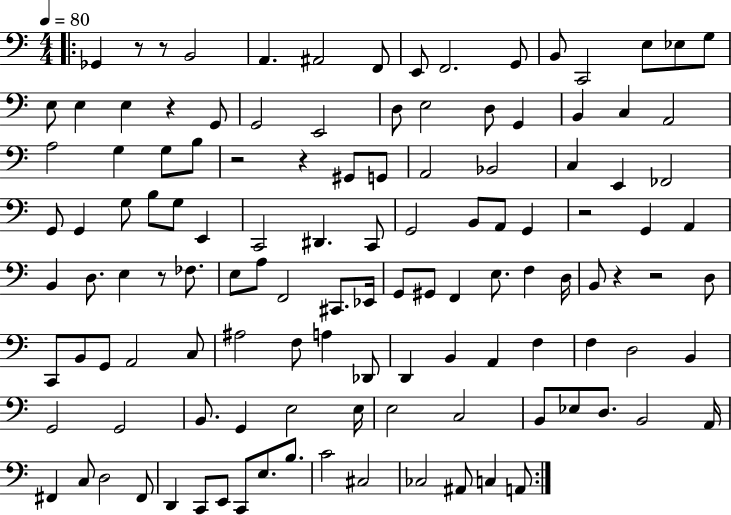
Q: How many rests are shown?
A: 9